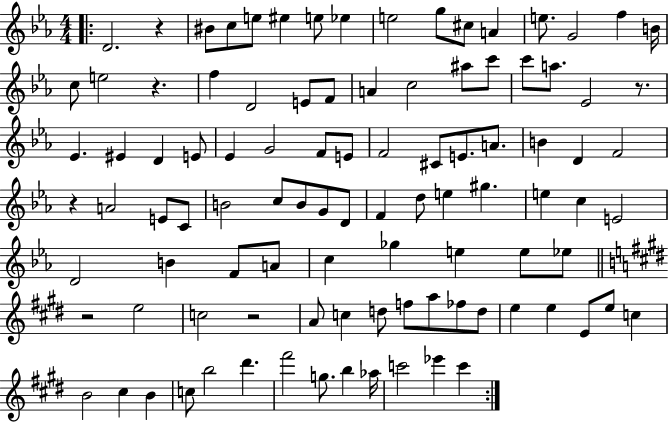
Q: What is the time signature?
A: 4/4